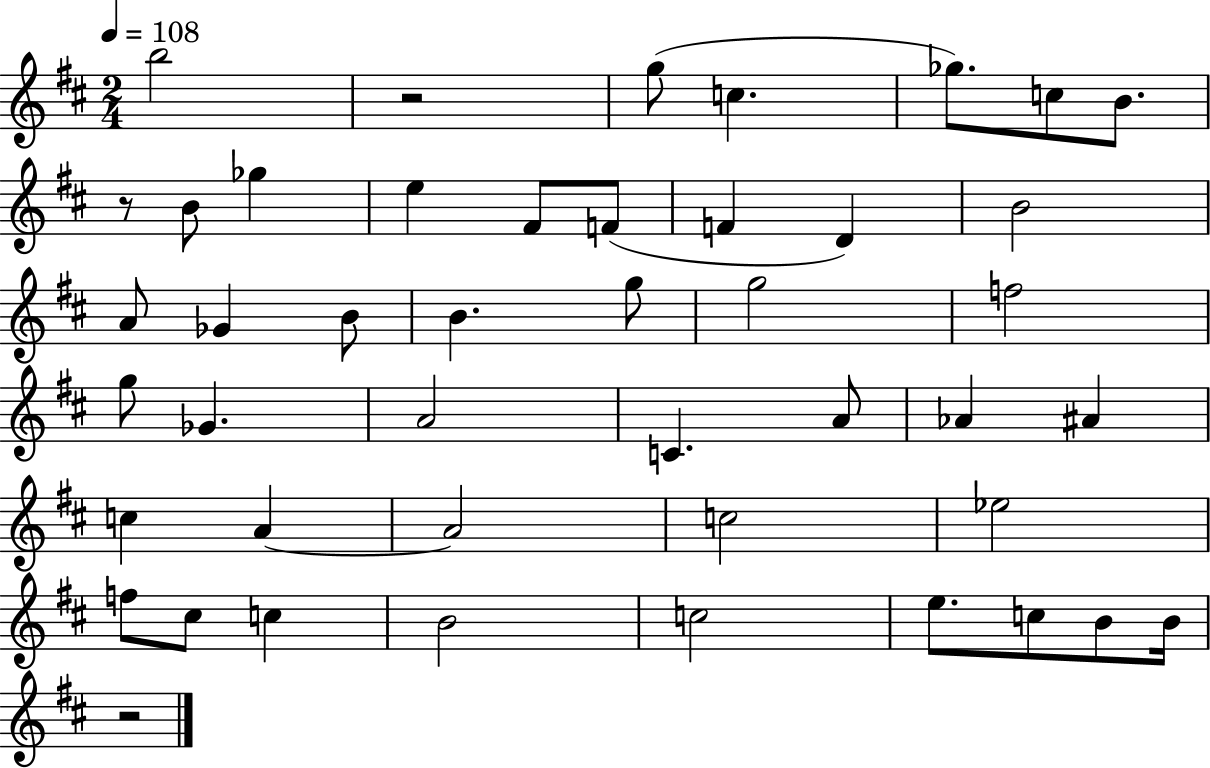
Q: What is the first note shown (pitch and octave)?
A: B5